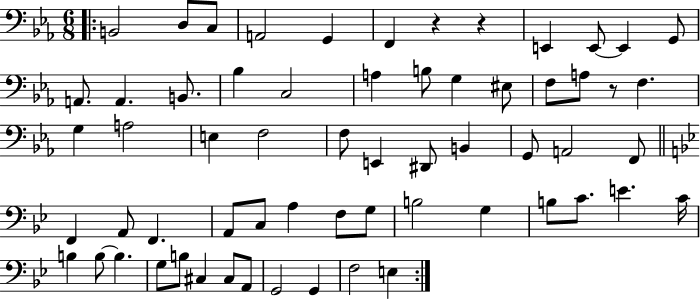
B2/h D3/e C3/e A2/h G2/q F2/q R/q R/q E2/q E2/e E2/q G2/e A2/e. A2/q. B2/e. Bb3/q C3/h A3/q B3/e G3/q E#3/e F3/e A3/e R/e F3/q. G3/q A3/h E3/q F3/h F3/e E2/q D#2/e B2/q G2/e A2/h F2/e F2/q A2/e F2/q. A2/e C3/e A3/q F3/e G3/e B3/h G3/q B3/e C4/e. E4/q. C4/s B3/q B3/e B3/q. G3/e B3/e C#3/q C#3/e A2/e G2/h G2/q F3/h E3/q